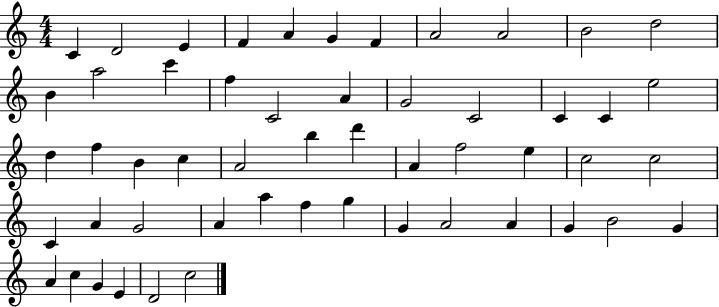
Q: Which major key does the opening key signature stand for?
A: C major